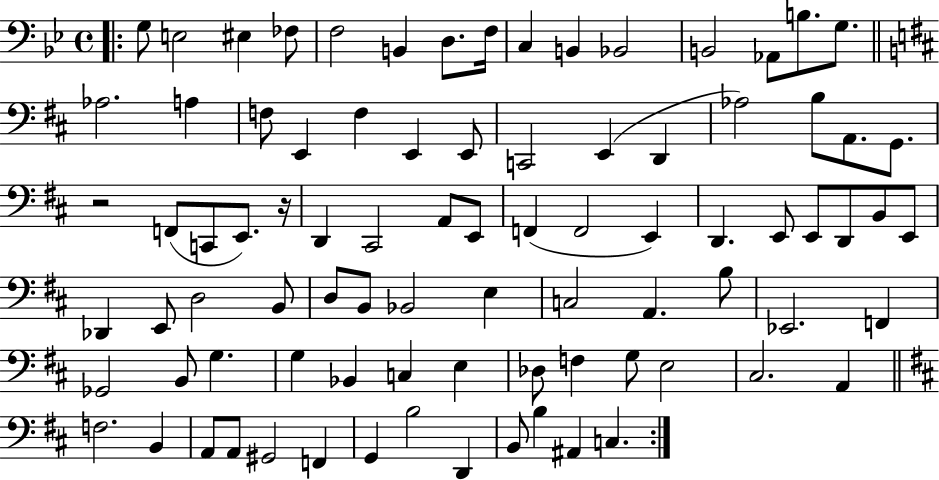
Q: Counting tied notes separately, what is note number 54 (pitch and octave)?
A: C3